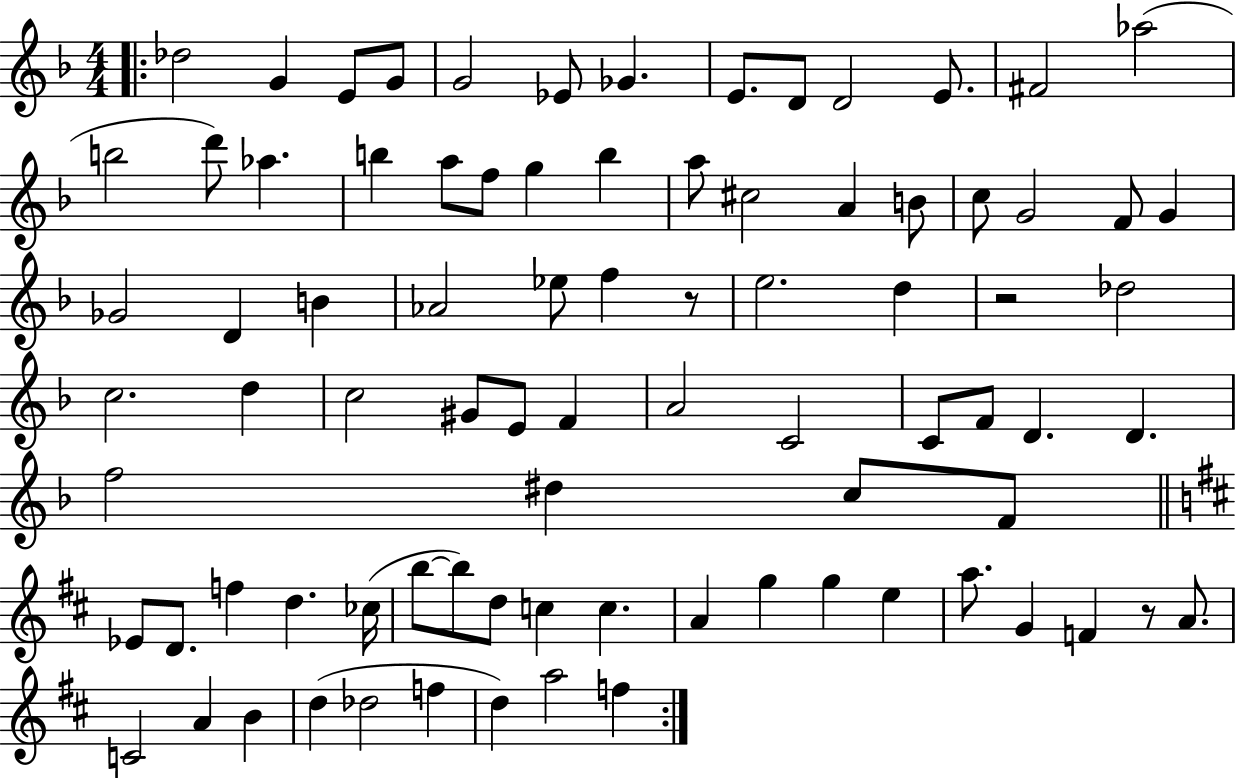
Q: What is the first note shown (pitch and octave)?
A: Db5